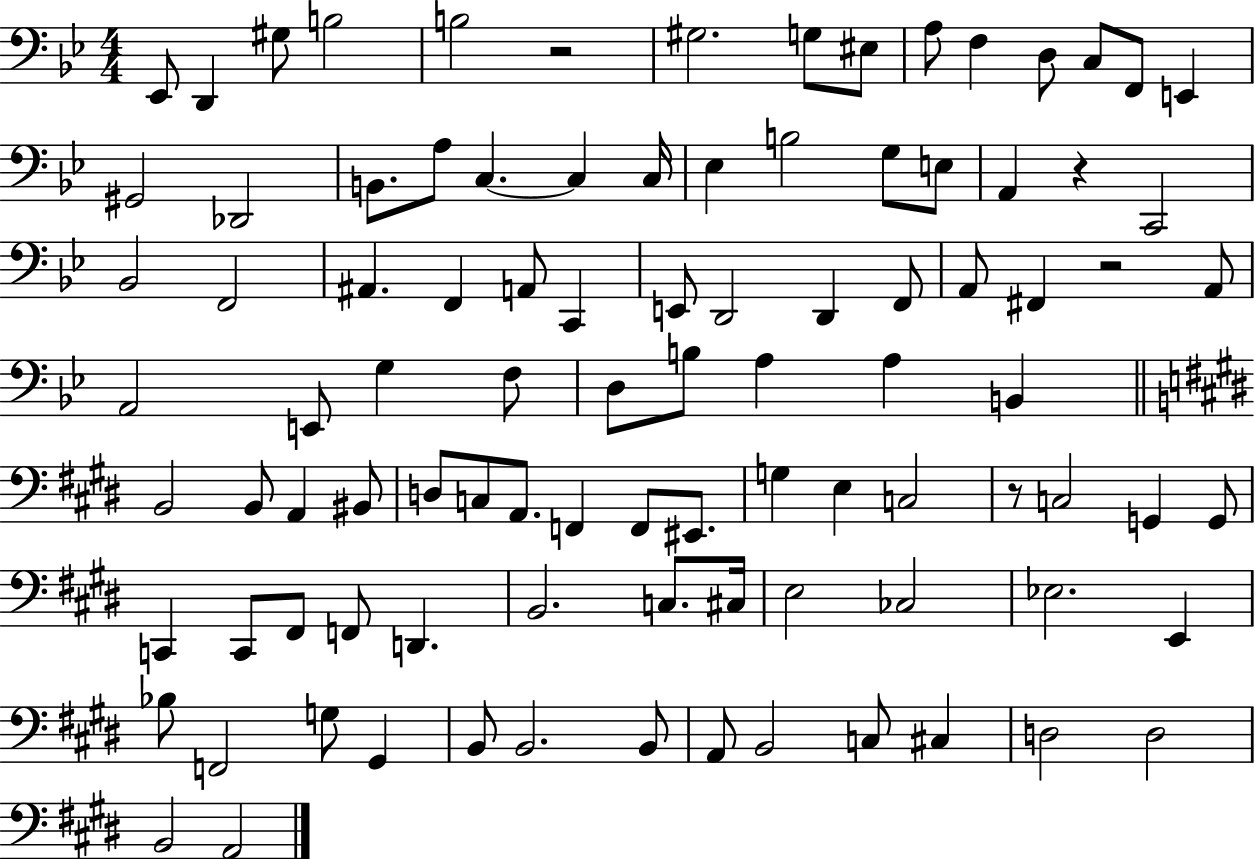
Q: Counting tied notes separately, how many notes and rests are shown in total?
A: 96